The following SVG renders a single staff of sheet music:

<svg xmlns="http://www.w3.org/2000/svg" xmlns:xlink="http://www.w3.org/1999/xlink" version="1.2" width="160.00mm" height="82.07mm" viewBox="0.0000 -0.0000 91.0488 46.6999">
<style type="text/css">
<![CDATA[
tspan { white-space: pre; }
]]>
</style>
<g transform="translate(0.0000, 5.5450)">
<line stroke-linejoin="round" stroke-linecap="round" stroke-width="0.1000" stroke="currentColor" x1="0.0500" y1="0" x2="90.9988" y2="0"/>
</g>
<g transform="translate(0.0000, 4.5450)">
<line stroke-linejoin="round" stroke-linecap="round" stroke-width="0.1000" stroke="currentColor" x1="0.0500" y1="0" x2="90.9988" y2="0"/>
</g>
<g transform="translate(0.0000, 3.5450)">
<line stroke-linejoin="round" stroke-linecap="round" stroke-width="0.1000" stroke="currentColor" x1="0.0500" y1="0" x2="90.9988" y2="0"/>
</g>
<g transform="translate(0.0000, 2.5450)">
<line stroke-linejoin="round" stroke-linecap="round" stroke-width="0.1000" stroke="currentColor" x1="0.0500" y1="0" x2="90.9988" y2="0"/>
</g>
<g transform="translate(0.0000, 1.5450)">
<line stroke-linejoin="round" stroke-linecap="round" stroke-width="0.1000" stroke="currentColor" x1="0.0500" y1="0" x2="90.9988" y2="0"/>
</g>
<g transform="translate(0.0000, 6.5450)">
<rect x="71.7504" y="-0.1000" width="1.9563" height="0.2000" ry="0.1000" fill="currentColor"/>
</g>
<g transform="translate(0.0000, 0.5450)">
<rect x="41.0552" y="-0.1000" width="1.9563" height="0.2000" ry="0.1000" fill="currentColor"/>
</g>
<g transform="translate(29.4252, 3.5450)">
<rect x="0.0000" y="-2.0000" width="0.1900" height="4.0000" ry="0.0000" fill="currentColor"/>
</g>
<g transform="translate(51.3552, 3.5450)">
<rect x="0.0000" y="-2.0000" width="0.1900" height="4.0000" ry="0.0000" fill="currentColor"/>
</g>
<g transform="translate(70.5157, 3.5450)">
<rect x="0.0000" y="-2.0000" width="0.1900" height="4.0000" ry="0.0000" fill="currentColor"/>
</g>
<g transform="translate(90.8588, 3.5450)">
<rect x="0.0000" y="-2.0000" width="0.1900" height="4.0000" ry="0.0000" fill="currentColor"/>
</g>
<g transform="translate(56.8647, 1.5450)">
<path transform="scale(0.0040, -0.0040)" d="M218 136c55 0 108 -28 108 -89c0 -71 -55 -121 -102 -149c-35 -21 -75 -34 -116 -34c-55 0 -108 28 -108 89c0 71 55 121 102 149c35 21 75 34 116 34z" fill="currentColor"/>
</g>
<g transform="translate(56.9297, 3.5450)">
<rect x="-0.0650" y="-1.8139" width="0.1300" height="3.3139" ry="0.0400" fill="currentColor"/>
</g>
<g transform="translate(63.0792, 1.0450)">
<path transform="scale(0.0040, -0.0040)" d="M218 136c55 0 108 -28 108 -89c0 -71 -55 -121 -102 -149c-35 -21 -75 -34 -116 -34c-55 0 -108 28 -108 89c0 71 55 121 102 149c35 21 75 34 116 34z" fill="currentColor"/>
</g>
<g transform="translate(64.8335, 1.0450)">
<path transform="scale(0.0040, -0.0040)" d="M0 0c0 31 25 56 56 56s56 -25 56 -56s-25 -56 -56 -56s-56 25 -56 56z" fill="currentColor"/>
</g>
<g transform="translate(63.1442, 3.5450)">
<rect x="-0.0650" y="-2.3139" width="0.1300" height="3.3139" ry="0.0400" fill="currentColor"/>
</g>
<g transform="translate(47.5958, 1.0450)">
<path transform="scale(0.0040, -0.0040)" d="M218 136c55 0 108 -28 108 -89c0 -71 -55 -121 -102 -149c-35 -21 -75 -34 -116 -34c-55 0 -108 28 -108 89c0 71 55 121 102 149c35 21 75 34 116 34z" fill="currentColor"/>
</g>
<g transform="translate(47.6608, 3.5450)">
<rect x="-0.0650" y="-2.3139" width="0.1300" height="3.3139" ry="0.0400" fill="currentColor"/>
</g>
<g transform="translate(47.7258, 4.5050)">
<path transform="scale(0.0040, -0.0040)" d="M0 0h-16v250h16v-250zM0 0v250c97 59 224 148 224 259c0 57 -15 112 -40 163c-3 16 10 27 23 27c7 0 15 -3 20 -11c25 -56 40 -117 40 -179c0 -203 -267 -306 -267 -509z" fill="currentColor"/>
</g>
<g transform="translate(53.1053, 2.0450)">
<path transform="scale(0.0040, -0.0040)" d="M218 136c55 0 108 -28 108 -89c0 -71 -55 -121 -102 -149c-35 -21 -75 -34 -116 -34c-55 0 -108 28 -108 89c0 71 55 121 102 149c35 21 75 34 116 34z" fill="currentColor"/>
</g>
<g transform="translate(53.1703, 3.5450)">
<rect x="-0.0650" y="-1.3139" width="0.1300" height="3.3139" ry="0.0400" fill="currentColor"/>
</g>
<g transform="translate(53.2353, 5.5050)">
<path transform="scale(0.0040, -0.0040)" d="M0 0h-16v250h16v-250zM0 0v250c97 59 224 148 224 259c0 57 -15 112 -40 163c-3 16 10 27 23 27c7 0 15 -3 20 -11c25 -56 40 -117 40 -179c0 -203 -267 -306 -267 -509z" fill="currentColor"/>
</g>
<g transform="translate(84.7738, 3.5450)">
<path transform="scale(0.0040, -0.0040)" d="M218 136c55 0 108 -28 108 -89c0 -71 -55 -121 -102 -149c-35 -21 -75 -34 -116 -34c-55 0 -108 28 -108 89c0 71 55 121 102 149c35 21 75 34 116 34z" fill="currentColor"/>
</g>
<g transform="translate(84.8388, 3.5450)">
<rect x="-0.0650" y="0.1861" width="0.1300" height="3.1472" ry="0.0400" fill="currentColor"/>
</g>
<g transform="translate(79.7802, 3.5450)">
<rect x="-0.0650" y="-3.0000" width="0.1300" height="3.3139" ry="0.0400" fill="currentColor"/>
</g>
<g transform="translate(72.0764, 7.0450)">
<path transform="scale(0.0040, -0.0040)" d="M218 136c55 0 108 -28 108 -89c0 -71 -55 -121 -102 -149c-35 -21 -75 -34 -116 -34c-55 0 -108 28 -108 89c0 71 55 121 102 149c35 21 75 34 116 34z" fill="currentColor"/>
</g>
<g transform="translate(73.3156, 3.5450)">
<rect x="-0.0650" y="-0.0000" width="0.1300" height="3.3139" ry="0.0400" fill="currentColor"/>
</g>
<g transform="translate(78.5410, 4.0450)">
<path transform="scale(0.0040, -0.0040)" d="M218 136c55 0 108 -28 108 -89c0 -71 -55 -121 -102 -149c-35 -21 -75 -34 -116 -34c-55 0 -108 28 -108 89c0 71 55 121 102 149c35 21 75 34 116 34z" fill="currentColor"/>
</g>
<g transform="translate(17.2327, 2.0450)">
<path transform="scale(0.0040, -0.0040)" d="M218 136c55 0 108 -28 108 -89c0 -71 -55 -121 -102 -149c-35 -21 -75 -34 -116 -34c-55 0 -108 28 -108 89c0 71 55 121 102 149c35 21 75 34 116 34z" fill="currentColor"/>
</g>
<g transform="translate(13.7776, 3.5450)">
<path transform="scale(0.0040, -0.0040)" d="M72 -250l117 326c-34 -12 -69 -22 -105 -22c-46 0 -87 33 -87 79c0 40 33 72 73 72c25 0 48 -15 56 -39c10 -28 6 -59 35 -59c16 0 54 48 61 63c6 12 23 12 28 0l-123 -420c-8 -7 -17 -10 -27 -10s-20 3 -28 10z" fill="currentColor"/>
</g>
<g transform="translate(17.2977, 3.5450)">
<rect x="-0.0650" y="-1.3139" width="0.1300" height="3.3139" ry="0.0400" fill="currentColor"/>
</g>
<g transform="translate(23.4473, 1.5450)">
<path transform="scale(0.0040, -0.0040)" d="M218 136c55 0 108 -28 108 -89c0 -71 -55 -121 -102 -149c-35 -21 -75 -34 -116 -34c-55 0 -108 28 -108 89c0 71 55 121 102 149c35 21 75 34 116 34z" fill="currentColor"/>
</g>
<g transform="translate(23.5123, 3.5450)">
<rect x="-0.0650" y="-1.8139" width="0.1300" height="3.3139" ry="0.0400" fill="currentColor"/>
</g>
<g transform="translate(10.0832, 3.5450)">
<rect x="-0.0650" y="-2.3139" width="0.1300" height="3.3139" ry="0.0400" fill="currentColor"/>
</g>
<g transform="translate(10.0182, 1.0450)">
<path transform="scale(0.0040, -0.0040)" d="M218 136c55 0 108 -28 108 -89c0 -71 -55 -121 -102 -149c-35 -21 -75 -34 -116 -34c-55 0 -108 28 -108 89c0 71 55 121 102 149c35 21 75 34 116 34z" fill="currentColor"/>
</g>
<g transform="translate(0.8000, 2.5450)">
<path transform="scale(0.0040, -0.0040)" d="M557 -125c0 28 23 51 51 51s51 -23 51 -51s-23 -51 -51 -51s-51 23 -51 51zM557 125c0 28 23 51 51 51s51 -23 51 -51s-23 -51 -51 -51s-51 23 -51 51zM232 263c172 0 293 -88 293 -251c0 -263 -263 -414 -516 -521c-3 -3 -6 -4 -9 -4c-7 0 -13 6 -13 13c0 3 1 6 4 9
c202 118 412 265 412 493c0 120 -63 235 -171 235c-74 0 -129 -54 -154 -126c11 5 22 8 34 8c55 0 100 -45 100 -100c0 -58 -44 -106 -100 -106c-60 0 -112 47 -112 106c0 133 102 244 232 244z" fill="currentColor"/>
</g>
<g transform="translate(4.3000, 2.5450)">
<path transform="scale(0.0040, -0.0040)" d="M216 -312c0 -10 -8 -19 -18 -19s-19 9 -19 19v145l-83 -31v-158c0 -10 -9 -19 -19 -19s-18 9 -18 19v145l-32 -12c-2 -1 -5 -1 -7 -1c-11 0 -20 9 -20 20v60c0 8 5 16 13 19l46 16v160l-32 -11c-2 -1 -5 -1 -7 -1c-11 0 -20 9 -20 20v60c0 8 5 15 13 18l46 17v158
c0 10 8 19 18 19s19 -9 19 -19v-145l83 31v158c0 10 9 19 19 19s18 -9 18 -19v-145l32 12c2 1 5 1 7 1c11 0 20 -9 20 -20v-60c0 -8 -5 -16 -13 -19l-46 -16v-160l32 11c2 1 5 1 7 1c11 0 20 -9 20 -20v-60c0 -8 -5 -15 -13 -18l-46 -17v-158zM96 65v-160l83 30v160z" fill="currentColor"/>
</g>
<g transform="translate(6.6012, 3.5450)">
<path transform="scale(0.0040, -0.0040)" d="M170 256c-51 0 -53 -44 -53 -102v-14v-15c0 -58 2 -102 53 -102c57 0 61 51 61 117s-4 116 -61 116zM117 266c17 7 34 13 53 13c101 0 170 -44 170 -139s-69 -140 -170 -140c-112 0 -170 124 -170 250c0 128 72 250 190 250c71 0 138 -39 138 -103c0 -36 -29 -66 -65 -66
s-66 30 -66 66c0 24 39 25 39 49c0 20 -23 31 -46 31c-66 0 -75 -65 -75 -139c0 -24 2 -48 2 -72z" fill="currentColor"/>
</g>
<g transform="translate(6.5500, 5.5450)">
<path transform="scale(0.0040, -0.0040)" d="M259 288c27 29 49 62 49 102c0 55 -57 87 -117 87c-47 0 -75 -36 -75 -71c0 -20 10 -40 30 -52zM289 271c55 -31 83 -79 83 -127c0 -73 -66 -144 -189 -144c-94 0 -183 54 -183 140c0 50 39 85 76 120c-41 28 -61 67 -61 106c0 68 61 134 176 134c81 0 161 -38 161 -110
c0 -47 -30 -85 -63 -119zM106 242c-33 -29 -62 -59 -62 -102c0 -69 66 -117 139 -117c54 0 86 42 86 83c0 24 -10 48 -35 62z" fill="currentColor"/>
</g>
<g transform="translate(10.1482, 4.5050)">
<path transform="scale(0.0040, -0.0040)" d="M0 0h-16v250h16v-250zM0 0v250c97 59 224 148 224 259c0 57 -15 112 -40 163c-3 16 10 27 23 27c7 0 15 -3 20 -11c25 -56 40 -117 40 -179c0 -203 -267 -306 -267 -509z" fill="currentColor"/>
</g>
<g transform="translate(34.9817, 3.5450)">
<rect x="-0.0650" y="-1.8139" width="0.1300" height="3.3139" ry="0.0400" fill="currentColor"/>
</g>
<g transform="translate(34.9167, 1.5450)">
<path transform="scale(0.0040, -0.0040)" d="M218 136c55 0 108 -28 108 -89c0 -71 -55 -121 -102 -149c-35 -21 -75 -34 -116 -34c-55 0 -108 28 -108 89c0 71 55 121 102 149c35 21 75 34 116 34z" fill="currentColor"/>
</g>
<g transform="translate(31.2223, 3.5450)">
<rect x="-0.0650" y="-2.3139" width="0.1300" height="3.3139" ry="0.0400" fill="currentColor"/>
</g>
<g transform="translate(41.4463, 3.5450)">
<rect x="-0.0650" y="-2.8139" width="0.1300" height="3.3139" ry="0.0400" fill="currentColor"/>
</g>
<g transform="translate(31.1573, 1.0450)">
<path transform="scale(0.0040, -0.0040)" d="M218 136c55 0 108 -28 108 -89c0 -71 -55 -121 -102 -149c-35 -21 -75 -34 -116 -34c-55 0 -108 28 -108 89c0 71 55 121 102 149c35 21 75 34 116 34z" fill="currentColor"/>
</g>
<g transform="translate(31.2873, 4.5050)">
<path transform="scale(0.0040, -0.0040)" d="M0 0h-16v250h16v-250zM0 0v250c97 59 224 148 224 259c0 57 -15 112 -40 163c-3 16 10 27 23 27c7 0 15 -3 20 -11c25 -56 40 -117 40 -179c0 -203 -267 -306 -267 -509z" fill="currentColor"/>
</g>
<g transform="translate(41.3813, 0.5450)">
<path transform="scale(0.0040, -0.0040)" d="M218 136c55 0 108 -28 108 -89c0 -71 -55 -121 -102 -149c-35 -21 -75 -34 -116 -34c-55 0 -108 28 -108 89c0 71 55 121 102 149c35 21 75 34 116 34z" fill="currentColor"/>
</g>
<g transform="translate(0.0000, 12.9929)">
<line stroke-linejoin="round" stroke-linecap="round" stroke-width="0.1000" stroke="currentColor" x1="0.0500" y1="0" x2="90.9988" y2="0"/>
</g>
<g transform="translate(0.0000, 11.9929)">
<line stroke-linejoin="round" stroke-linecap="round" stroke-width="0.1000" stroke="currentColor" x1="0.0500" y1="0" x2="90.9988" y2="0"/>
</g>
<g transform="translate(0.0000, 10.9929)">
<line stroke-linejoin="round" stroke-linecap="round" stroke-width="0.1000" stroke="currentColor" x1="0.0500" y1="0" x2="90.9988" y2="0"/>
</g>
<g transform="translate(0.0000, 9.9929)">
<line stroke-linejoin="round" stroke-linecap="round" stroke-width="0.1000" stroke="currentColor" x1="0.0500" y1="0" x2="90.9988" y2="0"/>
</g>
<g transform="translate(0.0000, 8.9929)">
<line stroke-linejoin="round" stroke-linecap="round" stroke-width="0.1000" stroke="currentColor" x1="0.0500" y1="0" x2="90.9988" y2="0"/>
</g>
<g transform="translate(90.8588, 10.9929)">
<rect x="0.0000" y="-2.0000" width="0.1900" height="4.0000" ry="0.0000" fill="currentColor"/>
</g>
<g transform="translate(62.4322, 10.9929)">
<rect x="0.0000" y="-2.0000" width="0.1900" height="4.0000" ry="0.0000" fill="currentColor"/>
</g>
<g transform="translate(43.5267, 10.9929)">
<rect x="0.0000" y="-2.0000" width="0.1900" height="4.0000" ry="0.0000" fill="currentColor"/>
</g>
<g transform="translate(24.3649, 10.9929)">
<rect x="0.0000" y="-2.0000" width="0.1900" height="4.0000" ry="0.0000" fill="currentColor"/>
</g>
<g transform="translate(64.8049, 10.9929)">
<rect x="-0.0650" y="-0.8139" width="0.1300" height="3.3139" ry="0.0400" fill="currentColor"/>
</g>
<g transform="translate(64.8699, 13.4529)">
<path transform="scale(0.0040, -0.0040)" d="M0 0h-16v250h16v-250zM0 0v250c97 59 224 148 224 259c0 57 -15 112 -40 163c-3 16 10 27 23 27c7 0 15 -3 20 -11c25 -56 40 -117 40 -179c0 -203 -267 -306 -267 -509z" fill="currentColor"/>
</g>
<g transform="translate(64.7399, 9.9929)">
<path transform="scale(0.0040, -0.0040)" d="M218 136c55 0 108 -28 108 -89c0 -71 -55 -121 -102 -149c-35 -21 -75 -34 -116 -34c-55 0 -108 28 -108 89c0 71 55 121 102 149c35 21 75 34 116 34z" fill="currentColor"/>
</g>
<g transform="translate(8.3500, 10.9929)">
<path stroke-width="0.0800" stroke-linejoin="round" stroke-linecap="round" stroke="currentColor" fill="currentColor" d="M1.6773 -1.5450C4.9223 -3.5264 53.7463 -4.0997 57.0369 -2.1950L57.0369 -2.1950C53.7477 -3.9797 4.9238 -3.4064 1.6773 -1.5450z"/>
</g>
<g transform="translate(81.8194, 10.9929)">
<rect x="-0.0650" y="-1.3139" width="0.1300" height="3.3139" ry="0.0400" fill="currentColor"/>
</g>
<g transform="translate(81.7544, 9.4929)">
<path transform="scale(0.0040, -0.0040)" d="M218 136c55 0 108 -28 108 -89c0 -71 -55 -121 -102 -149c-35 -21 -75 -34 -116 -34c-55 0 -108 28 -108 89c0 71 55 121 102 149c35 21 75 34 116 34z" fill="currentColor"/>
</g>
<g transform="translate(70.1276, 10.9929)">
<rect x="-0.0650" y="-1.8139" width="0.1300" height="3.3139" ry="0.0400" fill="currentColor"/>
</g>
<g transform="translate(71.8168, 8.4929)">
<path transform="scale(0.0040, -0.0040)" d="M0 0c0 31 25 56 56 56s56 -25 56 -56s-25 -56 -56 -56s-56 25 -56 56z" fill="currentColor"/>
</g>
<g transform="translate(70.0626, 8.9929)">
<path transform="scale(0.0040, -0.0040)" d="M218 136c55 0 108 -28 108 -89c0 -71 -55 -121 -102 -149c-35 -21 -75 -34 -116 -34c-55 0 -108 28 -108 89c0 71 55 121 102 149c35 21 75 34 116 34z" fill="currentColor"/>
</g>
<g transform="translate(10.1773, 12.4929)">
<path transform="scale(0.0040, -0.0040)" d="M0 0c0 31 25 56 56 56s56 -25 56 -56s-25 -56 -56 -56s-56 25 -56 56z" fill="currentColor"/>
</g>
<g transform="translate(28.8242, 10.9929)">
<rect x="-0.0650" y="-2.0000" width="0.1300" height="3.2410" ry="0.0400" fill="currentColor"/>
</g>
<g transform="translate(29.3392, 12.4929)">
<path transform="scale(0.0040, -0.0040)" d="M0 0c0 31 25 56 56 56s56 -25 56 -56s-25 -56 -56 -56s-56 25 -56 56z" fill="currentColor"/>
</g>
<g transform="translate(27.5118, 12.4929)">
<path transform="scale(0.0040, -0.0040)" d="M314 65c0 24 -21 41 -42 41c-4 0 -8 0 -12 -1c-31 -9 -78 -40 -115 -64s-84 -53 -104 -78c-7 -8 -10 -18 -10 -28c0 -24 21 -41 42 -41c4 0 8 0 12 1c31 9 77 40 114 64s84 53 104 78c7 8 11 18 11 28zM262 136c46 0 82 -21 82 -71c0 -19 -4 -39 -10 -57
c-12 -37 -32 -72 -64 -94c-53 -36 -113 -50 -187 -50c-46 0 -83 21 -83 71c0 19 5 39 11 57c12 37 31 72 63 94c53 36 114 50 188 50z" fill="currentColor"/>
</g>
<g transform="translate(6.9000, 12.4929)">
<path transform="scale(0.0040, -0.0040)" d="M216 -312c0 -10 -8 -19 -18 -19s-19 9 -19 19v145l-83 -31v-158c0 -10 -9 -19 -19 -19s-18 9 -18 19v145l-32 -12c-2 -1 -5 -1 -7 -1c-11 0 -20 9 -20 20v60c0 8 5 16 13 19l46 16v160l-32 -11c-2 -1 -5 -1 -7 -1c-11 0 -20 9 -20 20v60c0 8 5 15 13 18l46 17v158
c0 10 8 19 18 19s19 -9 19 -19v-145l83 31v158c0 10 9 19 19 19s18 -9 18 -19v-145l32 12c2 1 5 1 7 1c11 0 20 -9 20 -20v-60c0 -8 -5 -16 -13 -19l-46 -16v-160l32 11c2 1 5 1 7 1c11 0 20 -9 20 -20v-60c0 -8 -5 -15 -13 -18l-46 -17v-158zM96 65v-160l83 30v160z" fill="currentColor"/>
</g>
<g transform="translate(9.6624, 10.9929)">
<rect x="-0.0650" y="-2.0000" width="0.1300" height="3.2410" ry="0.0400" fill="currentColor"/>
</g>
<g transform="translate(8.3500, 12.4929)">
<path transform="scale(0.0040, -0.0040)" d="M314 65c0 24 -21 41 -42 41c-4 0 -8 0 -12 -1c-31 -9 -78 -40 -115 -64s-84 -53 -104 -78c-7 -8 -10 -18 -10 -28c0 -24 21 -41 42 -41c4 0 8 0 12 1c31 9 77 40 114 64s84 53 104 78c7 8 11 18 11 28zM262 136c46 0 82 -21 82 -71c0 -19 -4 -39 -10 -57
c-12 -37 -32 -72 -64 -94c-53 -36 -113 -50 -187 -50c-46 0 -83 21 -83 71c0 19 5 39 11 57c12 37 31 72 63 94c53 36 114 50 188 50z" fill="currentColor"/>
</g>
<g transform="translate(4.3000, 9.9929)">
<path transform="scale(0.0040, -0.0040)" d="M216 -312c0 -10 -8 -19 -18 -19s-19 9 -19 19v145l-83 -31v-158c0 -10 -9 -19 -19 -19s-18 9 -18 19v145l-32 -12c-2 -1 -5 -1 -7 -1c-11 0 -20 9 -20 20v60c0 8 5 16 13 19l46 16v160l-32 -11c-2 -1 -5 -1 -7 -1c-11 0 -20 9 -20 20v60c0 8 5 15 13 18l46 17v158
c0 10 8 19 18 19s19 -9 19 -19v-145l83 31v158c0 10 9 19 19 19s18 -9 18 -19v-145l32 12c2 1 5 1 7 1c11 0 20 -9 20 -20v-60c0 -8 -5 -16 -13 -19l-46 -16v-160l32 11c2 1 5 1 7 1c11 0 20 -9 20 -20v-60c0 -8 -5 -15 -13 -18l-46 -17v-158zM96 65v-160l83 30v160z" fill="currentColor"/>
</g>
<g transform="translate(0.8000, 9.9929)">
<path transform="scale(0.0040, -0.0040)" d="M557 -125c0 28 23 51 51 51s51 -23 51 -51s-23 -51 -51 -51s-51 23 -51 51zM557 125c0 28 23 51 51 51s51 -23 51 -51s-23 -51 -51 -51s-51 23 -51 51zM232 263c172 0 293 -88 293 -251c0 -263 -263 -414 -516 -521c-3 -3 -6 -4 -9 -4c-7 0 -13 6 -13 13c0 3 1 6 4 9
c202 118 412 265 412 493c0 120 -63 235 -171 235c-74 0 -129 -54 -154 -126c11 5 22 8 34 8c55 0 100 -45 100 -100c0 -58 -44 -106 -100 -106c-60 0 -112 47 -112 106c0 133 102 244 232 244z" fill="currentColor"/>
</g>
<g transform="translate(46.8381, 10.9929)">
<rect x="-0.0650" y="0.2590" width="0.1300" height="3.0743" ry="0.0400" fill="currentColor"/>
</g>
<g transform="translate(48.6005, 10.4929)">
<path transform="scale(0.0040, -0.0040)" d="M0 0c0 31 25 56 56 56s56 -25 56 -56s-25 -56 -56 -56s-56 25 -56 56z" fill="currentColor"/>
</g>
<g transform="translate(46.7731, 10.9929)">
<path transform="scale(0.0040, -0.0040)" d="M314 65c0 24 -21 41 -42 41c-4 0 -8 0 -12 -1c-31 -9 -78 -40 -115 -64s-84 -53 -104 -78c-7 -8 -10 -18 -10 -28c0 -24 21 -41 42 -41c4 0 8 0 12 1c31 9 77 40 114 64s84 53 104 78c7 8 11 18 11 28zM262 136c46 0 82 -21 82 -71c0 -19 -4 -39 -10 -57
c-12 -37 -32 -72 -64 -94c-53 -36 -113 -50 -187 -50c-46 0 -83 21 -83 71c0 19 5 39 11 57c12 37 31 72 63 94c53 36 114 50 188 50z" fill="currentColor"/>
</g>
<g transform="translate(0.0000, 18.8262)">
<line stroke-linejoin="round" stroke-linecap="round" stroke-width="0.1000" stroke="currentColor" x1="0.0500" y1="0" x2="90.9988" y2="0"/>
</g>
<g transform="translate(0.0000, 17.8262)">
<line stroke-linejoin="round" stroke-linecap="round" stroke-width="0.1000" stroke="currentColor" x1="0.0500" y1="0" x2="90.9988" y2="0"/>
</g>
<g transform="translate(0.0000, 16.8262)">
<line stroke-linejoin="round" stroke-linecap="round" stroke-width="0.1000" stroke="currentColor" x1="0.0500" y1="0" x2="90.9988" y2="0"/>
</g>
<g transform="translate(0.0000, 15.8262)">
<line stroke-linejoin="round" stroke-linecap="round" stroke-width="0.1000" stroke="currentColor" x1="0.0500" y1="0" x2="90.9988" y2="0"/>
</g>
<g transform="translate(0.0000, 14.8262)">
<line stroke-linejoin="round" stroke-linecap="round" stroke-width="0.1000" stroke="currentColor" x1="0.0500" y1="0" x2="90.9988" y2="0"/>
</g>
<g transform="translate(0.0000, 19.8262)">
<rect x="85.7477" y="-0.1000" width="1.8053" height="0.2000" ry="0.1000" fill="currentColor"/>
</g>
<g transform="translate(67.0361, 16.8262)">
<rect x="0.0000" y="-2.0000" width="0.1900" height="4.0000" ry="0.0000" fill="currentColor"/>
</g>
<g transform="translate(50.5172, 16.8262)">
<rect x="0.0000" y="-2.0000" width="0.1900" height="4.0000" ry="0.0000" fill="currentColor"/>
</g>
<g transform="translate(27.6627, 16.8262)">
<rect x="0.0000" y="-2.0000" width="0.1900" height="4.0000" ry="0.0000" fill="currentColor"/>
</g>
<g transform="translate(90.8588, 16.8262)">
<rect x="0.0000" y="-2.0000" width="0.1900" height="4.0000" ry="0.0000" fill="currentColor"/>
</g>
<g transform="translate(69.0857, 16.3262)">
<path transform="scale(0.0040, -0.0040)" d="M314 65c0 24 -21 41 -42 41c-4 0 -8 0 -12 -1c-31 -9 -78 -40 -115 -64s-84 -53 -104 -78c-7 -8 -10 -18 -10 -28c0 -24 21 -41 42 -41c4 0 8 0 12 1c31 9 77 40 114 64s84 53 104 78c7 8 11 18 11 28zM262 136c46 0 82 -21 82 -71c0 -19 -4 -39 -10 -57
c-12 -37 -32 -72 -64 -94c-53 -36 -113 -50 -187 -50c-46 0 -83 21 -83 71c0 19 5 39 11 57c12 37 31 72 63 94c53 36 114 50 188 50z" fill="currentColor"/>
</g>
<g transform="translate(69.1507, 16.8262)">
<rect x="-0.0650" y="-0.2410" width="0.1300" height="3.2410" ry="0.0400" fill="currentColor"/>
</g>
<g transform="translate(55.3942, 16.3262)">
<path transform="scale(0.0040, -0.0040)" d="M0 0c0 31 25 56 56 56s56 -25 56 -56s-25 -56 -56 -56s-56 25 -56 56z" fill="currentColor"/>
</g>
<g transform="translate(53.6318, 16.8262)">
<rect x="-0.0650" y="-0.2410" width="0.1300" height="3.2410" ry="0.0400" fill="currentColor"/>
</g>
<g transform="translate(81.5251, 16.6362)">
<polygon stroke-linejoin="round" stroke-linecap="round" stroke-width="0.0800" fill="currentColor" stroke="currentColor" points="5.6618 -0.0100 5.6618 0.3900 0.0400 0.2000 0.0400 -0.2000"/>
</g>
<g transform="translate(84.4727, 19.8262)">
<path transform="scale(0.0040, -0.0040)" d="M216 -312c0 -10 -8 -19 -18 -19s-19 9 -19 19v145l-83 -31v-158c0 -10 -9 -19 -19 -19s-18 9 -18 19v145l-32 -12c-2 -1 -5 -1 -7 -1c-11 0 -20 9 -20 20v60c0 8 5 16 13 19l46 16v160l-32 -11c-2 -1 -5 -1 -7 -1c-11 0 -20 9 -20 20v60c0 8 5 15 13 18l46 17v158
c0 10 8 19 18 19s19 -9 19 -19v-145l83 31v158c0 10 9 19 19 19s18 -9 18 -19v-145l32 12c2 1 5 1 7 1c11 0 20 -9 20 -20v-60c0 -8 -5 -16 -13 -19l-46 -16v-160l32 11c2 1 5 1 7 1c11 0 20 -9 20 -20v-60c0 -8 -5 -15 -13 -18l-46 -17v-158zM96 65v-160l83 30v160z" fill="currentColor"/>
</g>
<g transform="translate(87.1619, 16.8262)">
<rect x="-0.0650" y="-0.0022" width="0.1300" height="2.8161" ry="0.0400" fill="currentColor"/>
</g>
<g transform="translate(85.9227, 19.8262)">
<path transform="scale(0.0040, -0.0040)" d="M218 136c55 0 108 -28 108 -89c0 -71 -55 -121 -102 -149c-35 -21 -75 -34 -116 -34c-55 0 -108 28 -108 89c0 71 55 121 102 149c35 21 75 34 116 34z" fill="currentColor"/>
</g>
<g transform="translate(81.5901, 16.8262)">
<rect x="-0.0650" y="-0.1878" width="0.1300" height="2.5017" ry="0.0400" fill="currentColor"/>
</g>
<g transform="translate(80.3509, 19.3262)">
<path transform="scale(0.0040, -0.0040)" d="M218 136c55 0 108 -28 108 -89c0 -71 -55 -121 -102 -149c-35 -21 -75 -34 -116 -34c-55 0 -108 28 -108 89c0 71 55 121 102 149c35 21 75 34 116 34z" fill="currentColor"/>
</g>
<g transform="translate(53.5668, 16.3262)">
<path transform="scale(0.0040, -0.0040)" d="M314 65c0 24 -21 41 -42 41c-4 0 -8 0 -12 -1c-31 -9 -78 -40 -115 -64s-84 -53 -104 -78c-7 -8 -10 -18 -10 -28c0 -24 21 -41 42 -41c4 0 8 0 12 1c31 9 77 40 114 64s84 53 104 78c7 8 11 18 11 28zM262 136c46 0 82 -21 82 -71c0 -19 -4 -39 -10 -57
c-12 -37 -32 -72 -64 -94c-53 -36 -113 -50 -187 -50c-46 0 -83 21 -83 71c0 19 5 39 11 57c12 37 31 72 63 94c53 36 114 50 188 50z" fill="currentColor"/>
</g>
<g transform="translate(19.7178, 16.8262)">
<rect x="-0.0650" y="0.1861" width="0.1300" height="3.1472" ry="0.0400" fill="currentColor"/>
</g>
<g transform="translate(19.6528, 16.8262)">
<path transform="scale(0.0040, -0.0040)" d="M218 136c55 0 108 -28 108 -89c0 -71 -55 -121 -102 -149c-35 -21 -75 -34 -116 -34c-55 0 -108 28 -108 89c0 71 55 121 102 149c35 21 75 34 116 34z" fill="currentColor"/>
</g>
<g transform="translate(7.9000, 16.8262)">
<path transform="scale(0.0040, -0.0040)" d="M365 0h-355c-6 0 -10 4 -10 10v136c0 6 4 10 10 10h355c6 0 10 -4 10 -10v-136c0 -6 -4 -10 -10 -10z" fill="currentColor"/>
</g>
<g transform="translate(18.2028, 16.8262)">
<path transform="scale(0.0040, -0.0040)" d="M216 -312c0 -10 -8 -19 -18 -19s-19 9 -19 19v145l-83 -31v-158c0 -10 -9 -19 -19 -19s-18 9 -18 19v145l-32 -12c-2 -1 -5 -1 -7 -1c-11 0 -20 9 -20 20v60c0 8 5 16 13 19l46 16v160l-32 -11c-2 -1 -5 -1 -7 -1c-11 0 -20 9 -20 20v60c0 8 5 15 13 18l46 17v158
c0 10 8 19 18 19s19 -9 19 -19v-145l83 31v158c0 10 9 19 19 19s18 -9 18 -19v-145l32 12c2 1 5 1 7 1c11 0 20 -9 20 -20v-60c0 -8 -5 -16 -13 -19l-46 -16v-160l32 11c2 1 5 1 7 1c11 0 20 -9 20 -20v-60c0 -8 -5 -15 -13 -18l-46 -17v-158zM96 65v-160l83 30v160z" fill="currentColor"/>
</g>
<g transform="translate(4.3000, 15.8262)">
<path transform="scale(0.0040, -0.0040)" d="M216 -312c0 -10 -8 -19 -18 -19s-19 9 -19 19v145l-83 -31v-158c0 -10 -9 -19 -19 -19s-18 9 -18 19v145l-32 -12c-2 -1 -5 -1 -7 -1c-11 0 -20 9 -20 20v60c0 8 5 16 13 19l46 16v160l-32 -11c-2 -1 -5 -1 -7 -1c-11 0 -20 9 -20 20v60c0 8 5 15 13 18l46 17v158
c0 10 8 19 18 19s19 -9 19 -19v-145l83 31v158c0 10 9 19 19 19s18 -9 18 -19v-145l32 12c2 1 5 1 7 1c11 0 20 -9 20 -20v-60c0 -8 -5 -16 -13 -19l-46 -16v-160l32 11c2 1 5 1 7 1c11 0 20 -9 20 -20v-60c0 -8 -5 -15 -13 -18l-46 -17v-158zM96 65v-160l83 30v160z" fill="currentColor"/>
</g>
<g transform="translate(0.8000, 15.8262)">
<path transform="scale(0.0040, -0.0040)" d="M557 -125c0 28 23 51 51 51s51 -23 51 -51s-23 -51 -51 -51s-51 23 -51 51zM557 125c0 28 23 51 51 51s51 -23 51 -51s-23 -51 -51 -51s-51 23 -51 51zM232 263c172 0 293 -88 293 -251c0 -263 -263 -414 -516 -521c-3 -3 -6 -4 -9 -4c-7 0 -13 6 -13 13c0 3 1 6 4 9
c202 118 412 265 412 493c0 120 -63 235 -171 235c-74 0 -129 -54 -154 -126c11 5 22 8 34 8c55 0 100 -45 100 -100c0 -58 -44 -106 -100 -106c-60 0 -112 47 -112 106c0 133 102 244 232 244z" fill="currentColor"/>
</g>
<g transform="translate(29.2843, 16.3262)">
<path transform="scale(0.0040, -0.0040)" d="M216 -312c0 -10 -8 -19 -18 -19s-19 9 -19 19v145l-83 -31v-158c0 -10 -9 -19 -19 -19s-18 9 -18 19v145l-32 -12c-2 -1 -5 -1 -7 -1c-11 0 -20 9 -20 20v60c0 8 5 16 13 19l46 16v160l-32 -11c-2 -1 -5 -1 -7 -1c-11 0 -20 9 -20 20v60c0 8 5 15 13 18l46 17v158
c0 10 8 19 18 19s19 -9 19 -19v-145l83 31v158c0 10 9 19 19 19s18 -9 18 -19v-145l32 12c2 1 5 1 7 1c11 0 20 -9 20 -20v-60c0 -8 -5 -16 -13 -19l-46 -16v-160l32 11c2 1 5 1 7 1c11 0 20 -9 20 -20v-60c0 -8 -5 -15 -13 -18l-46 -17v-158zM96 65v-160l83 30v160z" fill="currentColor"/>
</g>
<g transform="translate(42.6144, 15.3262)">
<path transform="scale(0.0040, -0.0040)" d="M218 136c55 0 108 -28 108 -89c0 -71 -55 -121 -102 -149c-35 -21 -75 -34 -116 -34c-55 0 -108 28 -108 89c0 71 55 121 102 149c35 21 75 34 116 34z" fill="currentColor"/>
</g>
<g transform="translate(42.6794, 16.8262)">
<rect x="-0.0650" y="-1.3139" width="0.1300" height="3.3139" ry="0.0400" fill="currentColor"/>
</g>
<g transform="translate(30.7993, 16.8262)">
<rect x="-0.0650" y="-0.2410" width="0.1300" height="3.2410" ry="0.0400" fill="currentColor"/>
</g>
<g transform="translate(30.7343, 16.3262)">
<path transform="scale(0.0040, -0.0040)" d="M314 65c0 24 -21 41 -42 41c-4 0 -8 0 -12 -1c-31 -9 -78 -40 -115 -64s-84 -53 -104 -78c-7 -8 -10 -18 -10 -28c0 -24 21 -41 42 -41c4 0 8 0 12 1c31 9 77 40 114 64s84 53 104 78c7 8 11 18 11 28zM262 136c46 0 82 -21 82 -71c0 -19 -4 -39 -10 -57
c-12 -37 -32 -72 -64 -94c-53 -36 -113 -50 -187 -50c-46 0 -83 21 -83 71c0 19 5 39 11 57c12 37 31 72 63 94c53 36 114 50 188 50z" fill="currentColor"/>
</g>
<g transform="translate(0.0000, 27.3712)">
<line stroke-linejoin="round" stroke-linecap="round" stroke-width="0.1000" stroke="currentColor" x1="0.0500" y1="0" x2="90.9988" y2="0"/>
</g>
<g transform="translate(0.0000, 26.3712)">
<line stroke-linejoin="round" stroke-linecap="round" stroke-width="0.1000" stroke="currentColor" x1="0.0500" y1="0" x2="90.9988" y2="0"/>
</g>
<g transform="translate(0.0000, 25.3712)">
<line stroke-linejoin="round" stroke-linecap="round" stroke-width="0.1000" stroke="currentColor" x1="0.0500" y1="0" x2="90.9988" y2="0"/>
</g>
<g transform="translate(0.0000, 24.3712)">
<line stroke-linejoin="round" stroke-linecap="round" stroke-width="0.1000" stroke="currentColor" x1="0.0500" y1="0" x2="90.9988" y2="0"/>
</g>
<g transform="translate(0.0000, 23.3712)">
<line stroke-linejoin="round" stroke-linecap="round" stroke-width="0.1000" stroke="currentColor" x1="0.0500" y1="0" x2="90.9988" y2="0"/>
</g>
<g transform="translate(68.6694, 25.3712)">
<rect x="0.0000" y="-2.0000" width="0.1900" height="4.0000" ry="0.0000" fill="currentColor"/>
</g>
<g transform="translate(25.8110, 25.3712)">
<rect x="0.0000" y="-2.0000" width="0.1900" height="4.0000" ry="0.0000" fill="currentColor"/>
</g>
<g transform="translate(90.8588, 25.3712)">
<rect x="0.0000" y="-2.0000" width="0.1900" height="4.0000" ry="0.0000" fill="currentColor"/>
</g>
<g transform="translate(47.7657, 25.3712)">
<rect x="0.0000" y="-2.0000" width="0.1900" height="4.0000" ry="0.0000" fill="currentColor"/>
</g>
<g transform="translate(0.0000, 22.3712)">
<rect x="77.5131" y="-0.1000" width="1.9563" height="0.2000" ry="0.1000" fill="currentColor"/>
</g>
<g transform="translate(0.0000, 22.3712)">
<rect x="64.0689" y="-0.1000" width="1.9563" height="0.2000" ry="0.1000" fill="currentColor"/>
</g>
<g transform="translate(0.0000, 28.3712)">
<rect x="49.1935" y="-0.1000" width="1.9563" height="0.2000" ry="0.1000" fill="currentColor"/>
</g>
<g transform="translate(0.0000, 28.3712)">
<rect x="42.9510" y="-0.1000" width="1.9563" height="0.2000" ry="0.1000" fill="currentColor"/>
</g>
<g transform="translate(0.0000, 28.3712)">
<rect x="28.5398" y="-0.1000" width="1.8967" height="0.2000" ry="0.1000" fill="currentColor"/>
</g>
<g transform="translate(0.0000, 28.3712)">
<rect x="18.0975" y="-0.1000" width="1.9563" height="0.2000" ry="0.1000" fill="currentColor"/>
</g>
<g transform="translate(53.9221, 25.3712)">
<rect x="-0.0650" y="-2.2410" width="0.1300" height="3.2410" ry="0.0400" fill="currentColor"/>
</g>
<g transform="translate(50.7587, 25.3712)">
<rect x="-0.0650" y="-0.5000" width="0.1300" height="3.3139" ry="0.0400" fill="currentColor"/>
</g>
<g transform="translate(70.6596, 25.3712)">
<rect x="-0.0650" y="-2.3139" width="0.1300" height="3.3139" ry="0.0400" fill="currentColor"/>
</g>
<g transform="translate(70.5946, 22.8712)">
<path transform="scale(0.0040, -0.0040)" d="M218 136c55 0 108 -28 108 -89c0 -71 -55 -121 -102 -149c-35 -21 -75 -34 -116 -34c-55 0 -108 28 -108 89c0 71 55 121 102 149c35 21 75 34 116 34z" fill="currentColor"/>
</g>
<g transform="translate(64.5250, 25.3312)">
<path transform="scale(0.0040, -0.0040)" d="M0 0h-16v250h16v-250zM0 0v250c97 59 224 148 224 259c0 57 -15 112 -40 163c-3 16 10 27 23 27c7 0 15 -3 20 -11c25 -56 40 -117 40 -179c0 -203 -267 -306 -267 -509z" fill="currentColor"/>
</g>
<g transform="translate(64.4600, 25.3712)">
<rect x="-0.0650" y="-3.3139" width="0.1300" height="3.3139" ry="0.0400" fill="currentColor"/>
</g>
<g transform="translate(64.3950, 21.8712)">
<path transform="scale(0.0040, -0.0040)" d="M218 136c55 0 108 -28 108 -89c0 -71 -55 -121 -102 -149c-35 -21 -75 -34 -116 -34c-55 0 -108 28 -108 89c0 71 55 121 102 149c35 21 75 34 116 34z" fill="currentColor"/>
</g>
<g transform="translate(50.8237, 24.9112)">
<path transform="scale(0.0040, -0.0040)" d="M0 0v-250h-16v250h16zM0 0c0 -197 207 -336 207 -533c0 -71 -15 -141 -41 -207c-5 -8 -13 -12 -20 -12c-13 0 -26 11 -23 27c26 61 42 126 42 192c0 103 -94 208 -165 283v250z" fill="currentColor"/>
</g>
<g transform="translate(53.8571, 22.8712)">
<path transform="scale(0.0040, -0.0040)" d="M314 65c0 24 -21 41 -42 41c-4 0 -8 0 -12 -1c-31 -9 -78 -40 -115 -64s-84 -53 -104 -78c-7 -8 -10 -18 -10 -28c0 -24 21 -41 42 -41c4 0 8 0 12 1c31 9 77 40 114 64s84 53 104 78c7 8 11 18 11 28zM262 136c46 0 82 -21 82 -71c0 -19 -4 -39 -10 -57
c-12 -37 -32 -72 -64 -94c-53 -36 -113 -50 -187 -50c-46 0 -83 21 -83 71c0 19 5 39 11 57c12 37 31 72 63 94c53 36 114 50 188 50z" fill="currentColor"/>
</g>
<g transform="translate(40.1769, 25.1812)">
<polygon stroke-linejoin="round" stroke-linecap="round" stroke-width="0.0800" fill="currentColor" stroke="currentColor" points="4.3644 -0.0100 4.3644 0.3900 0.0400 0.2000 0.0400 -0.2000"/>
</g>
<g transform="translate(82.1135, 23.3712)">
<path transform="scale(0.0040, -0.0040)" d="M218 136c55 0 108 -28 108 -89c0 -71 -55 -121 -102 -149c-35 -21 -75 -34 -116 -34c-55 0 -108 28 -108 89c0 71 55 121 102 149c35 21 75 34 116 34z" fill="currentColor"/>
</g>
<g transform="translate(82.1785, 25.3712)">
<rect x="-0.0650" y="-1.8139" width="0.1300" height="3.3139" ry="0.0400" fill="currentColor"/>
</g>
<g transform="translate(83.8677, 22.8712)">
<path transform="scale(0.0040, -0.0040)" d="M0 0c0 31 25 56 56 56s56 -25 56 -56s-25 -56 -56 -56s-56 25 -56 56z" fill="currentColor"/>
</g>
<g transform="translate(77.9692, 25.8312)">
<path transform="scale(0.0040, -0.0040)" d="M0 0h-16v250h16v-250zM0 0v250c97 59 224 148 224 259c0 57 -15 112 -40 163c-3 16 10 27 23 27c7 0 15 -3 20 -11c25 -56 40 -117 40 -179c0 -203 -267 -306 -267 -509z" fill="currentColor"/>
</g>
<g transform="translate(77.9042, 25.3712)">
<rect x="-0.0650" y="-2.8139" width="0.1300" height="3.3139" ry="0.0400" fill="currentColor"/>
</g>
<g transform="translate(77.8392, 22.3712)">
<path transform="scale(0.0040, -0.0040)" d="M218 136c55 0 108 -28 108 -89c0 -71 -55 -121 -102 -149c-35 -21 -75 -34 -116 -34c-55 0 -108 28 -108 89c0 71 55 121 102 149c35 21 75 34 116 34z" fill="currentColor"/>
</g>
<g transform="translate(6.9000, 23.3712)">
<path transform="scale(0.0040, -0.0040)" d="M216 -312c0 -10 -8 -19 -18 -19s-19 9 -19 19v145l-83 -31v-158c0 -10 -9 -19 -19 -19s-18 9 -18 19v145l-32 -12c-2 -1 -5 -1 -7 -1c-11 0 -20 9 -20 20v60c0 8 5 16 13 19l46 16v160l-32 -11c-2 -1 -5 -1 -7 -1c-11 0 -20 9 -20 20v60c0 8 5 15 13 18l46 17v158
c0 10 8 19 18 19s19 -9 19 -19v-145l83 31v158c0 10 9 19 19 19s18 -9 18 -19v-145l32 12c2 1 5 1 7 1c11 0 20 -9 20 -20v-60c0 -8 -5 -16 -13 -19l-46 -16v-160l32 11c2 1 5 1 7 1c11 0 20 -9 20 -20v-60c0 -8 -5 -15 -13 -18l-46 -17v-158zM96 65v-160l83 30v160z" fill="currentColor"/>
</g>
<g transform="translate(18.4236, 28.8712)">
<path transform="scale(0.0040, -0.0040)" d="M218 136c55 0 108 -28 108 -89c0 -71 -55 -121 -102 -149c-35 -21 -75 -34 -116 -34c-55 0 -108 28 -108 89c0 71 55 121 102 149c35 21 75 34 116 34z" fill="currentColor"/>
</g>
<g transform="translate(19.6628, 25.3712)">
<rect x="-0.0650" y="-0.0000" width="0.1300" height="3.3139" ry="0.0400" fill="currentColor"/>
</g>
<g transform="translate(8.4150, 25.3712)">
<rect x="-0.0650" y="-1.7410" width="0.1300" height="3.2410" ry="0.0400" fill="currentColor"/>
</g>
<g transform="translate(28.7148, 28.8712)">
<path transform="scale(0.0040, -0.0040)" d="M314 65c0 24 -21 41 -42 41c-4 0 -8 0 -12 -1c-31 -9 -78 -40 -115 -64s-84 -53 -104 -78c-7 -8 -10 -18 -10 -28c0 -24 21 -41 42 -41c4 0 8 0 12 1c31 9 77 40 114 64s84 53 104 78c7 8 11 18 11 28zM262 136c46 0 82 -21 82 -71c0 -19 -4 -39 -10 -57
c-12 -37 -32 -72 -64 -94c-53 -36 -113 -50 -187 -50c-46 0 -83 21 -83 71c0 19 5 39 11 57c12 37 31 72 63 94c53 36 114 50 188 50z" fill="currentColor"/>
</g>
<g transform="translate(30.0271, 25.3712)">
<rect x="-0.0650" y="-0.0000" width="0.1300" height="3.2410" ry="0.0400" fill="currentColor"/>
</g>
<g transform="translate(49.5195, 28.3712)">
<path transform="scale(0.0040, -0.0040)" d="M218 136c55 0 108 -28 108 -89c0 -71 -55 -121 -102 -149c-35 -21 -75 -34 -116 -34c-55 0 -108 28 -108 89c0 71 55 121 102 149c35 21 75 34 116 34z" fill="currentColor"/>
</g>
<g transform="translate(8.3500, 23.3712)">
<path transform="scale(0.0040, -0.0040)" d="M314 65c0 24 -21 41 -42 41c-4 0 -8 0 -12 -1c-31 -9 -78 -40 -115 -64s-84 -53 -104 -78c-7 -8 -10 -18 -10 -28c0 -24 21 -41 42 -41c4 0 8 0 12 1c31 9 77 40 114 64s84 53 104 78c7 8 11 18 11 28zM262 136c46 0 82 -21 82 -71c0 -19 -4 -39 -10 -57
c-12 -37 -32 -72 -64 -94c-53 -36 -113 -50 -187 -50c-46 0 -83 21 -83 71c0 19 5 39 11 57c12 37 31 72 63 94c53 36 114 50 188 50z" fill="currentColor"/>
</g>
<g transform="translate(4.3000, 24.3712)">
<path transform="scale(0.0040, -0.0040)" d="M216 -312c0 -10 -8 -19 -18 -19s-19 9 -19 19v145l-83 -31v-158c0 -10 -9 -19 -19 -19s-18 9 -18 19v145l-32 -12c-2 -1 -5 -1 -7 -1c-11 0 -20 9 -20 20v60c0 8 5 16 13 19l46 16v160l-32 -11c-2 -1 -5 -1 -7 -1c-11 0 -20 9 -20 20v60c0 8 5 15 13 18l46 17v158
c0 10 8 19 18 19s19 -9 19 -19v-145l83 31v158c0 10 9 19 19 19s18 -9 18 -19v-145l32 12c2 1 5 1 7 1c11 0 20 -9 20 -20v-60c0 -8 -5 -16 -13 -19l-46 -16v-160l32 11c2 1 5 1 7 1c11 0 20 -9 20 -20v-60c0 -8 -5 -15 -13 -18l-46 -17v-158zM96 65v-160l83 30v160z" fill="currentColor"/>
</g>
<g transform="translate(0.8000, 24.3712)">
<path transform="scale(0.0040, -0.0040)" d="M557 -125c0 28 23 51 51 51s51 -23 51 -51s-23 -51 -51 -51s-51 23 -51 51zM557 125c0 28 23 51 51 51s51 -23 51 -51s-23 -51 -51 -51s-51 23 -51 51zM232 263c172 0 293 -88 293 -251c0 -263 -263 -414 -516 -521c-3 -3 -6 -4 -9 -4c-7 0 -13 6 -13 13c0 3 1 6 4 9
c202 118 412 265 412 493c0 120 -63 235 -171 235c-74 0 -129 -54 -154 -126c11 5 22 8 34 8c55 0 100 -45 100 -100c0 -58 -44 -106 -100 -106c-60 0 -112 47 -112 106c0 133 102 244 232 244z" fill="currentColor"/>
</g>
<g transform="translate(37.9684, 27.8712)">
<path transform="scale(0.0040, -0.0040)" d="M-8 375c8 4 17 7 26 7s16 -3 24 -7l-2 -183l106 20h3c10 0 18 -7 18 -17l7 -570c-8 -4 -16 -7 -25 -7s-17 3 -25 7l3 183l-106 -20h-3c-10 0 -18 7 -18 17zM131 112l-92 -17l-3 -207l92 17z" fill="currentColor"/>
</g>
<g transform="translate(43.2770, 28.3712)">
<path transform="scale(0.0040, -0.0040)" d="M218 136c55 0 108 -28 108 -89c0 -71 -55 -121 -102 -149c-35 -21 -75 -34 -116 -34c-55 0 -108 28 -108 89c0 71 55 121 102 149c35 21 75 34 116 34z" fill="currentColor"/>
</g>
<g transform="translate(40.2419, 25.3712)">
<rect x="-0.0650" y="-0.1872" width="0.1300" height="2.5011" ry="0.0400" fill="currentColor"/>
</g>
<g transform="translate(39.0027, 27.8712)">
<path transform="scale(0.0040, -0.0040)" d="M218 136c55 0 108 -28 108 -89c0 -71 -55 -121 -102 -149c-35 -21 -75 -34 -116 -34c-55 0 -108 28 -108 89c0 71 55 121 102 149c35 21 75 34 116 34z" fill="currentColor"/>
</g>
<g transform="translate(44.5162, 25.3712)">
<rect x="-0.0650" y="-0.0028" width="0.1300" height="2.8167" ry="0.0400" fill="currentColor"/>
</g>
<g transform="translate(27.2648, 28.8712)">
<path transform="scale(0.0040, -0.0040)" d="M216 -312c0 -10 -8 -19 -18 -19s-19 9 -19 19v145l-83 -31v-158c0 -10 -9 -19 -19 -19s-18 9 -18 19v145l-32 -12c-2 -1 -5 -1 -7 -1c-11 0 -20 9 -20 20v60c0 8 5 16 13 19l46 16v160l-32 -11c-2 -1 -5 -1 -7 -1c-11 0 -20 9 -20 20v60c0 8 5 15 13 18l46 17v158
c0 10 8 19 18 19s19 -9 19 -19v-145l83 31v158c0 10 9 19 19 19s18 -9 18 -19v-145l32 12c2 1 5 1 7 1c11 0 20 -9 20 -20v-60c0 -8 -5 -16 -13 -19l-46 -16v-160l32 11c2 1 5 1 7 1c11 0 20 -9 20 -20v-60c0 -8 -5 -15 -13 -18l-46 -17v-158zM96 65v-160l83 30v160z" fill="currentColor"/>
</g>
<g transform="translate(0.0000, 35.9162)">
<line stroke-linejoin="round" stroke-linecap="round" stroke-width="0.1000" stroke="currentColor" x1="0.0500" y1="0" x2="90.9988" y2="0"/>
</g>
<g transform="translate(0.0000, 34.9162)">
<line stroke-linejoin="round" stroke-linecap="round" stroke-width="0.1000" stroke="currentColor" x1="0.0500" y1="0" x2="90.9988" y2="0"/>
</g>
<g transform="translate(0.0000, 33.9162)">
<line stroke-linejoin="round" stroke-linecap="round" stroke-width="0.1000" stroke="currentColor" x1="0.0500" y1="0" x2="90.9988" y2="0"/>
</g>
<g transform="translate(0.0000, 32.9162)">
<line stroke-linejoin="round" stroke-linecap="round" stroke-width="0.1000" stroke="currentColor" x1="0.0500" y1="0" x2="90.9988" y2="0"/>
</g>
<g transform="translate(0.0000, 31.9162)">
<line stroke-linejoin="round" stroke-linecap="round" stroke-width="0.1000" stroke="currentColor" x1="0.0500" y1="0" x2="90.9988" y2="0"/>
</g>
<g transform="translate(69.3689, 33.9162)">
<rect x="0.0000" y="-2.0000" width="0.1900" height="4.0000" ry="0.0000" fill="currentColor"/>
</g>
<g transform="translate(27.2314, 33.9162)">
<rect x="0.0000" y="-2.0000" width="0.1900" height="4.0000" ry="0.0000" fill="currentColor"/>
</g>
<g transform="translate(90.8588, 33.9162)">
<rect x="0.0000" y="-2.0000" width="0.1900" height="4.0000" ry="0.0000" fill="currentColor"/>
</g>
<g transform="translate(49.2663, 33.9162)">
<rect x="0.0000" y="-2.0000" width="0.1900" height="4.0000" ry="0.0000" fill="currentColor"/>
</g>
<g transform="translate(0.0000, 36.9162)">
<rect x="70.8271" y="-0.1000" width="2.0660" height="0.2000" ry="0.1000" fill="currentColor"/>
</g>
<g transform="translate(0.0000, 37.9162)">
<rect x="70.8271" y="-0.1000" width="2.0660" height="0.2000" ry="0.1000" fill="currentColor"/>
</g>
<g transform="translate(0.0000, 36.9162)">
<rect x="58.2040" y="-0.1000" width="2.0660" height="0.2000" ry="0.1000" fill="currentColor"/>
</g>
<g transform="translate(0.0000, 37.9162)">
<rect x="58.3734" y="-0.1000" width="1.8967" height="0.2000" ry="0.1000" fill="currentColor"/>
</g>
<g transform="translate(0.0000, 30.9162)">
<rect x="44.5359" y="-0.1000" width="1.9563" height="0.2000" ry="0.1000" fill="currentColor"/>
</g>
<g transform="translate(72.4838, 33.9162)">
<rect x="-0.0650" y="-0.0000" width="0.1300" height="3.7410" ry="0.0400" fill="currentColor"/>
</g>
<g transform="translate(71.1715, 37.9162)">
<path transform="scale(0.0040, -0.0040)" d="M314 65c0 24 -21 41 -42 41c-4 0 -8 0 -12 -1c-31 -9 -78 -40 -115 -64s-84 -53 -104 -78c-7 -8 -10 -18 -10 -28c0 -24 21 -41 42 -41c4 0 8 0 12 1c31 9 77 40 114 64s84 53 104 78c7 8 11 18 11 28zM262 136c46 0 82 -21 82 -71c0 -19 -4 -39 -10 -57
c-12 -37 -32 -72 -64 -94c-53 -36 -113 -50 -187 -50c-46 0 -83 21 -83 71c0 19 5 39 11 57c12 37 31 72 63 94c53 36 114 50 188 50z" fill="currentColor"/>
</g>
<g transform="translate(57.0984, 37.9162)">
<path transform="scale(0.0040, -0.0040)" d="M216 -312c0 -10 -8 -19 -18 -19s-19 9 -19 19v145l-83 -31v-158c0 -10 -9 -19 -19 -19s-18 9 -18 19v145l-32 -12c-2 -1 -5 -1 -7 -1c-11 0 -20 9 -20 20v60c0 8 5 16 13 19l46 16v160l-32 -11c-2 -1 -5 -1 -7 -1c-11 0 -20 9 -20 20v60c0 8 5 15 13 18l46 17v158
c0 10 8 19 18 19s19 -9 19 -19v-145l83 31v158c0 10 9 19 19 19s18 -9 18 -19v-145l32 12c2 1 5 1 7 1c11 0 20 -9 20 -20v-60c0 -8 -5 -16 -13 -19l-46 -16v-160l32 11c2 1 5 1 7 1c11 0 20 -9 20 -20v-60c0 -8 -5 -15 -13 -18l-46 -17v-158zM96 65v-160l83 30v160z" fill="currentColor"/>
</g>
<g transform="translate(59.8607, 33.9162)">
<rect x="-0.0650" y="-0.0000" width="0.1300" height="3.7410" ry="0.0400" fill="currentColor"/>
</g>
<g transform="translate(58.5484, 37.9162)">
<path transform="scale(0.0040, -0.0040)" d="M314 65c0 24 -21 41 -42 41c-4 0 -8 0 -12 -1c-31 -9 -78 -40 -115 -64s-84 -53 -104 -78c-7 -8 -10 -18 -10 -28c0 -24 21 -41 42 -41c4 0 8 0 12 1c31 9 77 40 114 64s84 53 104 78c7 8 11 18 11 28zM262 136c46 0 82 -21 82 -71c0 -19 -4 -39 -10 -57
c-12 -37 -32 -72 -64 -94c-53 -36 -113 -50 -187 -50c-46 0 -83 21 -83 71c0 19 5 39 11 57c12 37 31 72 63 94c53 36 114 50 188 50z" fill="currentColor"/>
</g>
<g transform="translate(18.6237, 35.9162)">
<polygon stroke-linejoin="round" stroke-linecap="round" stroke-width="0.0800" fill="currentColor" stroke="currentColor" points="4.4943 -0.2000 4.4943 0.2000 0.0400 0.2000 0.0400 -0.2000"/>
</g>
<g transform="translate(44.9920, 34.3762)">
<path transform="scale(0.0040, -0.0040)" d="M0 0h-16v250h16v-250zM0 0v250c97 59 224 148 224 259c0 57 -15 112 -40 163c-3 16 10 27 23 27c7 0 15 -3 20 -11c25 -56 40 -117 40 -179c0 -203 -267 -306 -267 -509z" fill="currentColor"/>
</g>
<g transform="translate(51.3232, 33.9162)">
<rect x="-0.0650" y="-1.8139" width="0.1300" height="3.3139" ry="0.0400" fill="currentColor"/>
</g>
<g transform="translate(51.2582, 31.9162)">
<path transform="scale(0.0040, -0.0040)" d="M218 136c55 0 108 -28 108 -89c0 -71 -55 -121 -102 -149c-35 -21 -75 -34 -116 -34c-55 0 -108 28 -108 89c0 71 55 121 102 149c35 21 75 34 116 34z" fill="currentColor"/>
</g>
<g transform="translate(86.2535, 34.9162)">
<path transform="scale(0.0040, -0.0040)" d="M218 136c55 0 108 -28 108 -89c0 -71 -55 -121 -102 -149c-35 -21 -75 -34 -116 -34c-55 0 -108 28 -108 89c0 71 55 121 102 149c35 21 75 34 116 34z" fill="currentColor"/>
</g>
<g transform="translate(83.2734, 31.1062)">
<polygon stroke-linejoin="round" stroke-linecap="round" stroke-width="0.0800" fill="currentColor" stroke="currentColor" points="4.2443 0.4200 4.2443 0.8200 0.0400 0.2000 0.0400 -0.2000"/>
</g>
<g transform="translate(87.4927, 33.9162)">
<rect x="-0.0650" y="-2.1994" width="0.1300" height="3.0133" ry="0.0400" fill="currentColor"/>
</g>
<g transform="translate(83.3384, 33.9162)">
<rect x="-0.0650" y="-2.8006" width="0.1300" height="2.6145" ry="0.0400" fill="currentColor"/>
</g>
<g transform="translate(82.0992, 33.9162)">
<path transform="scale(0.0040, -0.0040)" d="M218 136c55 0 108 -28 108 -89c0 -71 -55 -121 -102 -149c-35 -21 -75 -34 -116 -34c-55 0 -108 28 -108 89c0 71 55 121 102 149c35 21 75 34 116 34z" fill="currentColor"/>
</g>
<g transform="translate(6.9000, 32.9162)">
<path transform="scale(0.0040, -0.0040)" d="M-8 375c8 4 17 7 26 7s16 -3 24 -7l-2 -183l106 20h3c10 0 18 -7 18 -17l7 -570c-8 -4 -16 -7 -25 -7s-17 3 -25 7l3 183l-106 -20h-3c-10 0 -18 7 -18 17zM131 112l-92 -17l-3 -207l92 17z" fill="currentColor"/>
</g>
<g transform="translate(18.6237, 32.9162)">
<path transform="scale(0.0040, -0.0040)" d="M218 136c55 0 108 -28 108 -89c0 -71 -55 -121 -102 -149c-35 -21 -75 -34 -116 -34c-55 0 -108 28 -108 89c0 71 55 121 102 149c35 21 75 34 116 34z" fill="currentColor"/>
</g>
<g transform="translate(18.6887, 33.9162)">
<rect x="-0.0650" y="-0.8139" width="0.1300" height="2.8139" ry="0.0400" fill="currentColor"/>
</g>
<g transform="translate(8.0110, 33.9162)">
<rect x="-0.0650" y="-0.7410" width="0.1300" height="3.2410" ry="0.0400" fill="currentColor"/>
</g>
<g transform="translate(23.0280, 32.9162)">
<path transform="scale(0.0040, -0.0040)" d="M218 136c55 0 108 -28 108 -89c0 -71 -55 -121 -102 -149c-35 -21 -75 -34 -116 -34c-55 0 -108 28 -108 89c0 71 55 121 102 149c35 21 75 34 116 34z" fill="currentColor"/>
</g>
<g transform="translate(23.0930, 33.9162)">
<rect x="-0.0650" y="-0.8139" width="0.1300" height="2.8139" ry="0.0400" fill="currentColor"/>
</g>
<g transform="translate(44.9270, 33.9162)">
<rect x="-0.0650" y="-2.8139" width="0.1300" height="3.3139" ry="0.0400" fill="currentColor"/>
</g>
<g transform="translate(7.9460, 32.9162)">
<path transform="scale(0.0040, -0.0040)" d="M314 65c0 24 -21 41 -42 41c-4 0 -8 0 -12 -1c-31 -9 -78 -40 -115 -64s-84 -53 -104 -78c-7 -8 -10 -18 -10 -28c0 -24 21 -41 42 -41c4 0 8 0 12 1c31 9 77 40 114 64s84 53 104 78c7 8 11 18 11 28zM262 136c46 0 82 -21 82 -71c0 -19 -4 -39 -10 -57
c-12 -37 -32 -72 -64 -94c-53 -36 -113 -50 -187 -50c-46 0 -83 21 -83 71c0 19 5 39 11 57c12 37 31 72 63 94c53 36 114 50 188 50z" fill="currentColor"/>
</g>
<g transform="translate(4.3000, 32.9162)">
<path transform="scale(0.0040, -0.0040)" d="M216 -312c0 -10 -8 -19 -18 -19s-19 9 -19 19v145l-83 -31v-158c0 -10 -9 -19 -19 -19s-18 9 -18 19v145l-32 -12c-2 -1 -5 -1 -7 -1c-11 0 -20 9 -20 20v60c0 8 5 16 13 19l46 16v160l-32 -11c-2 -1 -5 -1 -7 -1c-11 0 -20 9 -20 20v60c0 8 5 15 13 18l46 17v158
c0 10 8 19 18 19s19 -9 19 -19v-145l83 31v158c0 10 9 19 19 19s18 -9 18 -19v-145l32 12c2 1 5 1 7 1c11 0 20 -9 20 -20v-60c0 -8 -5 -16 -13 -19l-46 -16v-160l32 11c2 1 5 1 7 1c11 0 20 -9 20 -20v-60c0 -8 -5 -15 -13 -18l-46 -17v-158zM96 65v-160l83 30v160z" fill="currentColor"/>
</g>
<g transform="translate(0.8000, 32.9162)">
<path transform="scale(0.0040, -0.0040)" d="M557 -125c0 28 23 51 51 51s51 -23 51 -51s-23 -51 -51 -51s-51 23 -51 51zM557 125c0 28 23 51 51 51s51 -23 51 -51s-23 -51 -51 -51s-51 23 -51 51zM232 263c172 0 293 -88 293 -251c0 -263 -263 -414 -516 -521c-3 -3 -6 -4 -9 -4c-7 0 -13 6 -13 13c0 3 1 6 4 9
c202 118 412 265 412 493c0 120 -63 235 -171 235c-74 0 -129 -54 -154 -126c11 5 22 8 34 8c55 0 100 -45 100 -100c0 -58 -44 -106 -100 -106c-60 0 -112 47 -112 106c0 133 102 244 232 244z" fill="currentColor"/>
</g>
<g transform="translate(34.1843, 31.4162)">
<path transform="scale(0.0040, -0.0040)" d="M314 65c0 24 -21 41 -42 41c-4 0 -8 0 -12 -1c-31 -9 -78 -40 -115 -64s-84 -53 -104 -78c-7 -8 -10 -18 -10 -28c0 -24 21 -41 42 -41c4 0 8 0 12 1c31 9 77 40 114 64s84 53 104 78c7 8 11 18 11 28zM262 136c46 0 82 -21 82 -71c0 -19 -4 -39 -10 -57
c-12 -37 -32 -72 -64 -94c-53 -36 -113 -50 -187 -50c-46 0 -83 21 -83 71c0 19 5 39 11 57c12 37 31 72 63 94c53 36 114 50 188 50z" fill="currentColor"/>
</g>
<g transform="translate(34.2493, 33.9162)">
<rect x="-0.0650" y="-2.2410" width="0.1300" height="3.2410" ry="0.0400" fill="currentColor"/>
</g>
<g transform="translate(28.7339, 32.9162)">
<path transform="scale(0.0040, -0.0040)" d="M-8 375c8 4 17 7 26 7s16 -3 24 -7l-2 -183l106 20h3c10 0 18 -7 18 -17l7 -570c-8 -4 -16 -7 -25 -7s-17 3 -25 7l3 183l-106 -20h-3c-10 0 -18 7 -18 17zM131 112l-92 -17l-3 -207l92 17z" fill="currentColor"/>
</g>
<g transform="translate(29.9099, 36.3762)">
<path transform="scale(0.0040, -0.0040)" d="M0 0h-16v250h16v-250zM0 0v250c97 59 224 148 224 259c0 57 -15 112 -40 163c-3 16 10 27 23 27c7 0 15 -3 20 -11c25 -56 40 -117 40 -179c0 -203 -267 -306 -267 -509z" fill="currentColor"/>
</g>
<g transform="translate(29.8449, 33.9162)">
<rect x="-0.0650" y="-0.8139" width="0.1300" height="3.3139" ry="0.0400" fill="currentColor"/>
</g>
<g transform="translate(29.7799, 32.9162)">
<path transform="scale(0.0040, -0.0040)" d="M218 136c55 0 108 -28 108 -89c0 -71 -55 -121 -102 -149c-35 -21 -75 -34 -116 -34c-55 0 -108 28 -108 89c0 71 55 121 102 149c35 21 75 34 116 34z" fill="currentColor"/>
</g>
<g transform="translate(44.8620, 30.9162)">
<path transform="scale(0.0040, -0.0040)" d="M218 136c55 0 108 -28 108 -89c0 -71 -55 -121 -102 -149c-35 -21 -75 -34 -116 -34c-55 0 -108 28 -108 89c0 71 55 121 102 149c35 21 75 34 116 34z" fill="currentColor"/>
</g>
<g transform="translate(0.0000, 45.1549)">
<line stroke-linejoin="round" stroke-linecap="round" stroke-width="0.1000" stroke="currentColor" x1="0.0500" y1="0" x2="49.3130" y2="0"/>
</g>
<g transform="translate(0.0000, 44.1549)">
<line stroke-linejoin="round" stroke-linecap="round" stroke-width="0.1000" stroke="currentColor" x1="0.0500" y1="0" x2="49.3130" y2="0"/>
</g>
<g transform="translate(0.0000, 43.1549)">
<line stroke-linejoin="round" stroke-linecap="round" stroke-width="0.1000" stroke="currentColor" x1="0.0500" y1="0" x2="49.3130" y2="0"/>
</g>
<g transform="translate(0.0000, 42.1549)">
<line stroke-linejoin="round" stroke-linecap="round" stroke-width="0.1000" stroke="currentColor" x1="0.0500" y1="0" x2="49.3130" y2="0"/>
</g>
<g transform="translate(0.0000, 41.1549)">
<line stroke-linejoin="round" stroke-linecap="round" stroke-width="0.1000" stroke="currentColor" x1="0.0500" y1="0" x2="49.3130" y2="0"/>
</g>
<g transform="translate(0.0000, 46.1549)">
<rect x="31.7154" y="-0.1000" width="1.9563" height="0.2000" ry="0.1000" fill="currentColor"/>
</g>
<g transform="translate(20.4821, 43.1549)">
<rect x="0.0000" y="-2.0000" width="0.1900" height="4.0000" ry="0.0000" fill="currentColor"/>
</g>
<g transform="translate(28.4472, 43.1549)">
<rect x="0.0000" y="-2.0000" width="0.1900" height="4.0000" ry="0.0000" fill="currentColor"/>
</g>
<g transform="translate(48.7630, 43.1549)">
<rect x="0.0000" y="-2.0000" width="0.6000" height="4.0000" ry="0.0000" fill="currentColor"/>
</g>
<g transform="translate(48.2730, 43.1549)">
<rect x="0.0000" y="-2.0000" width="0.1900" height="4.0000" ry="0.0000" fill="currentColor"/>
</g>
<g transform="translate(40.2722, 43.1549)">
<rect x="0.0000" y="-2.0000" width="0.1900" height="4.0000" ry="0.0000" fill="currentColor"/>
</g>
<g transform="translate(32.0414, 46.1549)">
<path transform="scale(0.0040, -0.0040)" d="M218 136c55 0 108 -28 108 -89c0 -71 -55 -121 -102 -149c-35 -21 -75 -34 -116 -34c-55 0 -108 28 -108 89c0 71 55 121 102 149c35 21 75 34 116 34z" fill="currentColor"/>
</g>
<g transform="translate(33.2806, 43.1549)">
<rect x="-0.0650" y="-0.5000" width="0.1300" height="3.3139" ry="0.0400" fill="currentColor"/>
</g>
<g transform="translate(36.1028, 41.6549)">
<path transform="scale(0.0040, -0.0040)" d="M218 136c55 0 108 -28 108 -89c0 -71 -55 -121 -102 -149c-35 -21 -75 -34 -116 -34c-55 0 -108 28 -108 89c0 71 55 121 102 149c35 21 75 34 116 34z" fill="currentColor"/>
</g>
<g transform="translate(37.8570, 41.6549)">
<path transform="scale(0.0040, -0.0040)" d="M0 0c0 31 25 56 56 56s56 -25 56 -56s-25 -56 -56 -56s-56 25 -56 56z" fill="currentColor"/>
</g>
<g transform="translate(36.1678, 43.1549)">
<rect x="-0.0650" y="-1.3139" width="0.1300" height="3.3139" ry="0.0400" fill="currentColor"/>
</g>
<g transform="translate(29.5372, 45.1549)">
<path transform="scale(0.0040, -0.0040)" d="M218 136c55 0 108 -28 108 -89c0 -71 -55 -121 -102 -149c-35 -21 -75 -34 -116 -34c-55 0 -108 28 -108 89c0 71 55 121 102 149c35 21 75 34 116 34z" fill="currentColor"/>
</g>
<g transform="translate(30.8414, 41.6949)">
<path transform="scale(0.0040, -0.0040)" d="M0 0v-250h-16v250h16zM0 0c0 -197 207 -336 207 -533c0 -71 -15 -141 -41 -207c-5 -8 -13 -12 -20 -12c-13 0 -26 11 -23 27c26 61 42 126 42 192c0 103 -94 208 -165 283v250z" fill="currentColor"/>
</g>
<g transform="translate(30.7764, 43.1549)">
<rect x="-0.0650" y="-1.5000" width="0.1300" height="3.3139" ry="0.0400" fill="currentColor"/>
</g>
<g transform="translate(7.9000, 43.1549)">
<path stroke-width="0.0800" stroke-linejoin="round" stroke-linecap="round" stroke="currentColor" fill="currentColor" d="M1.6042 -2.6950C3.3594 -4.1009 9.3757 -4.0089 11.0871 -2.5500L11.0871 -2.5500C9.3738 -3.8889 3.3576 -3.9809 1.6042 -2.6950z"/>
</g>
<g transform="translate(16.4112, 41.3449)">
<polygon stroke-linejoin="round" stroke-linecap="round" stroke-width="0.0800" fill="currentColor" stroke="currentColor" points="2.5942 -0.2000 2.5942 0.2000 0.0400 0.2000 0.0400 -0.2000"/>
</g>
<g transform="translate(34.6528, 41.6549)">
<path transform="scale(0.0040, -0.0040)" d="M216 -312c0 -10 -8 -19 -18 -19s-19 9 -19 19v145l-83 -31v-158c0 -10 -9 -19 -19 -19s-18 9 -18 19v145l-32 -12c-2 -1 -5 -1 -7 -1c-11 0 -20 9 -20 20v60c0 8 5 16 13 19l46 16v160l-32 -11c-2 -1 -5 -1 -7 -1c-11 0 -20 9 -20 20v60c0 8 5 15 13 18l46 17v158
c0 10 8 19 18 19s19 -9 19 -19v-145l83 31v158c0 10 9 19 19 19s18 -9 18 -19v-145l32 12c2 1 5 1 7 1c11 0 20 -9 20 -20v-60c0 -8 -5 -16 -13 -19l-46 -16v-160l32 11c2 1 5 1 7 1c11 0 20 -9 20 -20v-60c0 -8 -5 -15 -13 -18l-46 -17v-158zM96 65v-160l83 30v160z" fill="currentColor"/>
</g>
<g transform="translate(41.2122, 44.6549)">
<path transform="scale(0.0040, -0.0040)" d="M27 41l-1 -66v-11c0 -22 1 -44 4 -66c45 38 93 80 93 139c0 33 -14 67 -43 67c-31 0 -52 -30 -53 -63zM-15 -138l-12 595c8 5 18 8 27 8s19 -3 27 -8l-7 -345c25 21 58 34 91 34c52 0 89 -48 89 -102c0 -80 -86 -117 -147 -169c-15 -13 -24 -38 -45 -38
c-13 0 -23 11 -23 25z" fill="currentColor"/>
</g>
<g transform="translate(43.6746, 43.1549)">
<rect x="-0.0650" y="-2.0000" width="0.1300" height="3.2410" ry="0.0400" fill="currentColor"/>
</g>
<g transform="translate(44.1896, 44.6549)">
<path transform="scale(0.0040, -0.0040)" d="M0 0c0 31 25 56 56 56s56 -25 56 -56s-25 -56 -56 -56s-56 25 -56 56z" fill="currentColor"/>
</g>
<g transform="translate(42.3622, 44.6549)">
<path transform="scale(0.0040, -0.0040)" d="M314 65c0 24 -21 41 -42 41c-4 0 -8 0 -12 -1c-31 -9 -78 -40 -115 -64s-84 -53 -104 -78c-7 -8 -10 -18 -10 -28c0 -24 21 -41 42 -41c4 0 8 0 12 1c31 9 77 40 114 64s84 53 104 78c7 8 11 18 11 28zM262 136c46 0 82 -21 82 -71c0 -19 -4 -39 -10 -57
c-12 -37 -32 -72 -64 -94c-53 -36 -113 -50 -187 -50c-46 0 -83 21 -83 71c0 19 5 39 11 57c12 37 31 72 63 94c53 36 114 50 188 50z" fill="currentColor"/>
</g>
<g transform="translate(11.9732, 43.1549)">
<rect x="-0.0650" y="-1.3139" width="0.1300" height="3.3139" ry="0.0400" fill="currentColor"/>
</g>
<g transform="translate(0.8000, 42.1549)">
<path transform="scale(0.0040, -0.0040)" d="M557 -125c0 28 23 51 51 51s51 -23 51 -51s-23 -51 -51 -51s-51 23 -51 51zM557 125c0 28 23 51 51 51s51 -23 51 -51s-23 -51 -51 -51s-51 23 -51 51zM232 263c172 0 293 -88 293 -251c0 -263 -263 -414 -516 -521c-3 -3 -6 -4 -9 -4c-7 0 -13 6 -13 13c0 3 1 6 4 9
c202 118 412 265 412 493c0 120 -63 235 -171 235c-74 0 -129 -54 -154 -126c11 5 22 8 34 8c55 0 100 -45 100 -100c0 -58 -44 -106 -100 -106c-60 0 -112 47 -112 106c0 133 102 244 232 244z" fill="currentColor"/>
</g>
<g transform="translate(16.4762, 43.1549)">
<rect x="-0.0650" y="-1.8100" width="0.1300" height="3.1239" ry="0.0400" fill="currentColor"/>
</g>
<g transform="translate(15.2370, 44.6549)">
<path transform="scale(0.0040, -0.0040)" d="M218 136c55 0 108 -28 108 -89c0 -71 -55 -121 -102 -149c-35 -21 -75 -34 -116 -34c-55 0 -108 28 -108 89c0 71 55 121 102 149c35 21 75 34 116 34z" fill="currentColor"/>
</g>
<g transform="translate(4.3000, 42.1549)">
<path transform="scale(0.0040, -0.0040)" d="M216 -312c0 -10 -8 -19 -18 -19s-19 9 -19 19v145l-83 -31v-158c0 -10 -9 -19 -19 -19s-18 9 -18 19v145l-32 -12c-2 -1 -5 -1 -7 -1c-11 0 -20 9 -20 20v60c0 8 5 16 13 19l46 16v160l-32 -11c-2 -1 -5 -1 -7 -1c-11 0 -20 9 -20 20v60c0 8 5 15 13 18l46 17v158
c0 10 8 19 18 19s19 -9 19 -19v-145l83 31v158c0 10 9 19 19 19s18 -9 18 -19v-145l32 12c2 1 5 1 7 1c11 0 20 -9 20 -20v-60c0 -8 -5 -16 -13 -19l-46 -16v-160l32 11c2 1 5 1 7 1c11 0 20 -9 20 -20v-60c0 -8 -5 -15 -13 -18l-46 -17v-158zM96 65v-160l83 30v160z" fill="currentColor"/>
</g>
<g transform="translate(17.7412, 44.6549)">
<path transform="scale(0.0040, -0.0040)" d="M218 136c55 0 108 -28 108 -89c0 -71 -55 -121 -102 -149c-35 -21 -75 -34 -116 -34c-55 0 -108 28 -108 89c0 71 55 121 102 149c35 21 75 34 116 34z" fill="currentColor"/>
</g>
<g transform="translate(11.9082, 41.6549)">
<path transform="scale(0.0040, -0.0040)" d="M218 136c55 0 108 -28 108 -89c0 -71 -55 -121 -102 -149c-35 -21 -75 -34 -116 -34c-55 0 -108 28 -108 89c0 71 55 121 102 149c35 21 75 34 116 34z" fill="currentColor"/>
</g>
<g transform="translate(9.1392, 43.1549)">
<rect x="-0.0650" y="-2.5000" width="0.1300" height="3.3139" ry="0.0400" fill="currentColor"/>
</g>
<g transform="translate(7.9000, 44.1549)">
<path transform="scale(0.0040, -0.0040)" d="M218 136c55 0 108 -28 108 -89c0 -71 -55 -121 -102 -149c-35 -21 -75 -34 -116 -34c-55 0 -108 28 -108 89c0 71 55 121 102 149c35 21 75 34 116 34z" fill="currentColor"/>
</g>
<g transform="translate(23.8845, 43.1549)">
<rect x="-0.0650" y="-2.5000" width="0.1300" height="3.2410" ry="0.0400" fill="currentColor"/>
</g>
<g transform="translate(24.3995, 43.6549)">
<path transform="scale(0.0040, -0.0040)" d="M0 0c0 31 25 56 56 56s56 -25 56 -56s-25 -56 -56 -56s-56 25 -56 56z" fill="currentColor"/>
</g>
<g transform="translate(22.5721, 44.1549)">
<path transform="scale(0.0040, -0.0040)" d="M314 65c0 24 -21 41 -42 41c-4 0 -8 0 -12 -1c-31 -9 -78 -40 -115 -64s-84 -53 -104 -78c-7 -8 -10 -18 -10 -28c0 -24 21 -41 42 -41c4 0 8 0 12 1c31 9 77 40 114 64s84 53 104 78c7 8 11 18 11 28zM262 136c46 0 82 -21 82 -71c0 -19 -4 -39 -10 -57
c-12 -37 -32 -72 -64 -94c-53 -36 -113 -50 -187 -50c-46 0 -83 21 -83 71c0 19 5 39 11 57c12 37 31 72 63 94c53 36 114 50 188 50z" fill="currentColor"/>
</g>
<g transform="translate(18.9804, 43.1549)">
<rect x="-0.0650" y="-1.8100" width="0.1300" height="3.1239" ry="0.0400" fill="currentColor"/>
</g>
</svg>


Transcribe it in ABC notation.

X:1
T:
M:6/8
L:1/8
K:G clef=bass
B, z G,2 A,2 | B, A,2 C2 B, | G, A,2 B,3 | D,,2 C,2 D,2 |
(^A,,6 | A,,6 | D,6 | F,) A,3 G,2 |
z4 ^D,2 | ^E,4 G,2 | E,6 | E,4 F,, ^E,, |
^A,4 D,,2 | ^D,,4 =F,, E,, | E,, B,4 D | B,2 C A,3 |
=F,4 =F, =F, | =F, B,4 C | A,2 ^C,,4 | C,,4 D, B,, |
(B,,2 G,2 A,, A,,) | B,,6 | G,, E,,2 ^G,3 | _A,,6 |]